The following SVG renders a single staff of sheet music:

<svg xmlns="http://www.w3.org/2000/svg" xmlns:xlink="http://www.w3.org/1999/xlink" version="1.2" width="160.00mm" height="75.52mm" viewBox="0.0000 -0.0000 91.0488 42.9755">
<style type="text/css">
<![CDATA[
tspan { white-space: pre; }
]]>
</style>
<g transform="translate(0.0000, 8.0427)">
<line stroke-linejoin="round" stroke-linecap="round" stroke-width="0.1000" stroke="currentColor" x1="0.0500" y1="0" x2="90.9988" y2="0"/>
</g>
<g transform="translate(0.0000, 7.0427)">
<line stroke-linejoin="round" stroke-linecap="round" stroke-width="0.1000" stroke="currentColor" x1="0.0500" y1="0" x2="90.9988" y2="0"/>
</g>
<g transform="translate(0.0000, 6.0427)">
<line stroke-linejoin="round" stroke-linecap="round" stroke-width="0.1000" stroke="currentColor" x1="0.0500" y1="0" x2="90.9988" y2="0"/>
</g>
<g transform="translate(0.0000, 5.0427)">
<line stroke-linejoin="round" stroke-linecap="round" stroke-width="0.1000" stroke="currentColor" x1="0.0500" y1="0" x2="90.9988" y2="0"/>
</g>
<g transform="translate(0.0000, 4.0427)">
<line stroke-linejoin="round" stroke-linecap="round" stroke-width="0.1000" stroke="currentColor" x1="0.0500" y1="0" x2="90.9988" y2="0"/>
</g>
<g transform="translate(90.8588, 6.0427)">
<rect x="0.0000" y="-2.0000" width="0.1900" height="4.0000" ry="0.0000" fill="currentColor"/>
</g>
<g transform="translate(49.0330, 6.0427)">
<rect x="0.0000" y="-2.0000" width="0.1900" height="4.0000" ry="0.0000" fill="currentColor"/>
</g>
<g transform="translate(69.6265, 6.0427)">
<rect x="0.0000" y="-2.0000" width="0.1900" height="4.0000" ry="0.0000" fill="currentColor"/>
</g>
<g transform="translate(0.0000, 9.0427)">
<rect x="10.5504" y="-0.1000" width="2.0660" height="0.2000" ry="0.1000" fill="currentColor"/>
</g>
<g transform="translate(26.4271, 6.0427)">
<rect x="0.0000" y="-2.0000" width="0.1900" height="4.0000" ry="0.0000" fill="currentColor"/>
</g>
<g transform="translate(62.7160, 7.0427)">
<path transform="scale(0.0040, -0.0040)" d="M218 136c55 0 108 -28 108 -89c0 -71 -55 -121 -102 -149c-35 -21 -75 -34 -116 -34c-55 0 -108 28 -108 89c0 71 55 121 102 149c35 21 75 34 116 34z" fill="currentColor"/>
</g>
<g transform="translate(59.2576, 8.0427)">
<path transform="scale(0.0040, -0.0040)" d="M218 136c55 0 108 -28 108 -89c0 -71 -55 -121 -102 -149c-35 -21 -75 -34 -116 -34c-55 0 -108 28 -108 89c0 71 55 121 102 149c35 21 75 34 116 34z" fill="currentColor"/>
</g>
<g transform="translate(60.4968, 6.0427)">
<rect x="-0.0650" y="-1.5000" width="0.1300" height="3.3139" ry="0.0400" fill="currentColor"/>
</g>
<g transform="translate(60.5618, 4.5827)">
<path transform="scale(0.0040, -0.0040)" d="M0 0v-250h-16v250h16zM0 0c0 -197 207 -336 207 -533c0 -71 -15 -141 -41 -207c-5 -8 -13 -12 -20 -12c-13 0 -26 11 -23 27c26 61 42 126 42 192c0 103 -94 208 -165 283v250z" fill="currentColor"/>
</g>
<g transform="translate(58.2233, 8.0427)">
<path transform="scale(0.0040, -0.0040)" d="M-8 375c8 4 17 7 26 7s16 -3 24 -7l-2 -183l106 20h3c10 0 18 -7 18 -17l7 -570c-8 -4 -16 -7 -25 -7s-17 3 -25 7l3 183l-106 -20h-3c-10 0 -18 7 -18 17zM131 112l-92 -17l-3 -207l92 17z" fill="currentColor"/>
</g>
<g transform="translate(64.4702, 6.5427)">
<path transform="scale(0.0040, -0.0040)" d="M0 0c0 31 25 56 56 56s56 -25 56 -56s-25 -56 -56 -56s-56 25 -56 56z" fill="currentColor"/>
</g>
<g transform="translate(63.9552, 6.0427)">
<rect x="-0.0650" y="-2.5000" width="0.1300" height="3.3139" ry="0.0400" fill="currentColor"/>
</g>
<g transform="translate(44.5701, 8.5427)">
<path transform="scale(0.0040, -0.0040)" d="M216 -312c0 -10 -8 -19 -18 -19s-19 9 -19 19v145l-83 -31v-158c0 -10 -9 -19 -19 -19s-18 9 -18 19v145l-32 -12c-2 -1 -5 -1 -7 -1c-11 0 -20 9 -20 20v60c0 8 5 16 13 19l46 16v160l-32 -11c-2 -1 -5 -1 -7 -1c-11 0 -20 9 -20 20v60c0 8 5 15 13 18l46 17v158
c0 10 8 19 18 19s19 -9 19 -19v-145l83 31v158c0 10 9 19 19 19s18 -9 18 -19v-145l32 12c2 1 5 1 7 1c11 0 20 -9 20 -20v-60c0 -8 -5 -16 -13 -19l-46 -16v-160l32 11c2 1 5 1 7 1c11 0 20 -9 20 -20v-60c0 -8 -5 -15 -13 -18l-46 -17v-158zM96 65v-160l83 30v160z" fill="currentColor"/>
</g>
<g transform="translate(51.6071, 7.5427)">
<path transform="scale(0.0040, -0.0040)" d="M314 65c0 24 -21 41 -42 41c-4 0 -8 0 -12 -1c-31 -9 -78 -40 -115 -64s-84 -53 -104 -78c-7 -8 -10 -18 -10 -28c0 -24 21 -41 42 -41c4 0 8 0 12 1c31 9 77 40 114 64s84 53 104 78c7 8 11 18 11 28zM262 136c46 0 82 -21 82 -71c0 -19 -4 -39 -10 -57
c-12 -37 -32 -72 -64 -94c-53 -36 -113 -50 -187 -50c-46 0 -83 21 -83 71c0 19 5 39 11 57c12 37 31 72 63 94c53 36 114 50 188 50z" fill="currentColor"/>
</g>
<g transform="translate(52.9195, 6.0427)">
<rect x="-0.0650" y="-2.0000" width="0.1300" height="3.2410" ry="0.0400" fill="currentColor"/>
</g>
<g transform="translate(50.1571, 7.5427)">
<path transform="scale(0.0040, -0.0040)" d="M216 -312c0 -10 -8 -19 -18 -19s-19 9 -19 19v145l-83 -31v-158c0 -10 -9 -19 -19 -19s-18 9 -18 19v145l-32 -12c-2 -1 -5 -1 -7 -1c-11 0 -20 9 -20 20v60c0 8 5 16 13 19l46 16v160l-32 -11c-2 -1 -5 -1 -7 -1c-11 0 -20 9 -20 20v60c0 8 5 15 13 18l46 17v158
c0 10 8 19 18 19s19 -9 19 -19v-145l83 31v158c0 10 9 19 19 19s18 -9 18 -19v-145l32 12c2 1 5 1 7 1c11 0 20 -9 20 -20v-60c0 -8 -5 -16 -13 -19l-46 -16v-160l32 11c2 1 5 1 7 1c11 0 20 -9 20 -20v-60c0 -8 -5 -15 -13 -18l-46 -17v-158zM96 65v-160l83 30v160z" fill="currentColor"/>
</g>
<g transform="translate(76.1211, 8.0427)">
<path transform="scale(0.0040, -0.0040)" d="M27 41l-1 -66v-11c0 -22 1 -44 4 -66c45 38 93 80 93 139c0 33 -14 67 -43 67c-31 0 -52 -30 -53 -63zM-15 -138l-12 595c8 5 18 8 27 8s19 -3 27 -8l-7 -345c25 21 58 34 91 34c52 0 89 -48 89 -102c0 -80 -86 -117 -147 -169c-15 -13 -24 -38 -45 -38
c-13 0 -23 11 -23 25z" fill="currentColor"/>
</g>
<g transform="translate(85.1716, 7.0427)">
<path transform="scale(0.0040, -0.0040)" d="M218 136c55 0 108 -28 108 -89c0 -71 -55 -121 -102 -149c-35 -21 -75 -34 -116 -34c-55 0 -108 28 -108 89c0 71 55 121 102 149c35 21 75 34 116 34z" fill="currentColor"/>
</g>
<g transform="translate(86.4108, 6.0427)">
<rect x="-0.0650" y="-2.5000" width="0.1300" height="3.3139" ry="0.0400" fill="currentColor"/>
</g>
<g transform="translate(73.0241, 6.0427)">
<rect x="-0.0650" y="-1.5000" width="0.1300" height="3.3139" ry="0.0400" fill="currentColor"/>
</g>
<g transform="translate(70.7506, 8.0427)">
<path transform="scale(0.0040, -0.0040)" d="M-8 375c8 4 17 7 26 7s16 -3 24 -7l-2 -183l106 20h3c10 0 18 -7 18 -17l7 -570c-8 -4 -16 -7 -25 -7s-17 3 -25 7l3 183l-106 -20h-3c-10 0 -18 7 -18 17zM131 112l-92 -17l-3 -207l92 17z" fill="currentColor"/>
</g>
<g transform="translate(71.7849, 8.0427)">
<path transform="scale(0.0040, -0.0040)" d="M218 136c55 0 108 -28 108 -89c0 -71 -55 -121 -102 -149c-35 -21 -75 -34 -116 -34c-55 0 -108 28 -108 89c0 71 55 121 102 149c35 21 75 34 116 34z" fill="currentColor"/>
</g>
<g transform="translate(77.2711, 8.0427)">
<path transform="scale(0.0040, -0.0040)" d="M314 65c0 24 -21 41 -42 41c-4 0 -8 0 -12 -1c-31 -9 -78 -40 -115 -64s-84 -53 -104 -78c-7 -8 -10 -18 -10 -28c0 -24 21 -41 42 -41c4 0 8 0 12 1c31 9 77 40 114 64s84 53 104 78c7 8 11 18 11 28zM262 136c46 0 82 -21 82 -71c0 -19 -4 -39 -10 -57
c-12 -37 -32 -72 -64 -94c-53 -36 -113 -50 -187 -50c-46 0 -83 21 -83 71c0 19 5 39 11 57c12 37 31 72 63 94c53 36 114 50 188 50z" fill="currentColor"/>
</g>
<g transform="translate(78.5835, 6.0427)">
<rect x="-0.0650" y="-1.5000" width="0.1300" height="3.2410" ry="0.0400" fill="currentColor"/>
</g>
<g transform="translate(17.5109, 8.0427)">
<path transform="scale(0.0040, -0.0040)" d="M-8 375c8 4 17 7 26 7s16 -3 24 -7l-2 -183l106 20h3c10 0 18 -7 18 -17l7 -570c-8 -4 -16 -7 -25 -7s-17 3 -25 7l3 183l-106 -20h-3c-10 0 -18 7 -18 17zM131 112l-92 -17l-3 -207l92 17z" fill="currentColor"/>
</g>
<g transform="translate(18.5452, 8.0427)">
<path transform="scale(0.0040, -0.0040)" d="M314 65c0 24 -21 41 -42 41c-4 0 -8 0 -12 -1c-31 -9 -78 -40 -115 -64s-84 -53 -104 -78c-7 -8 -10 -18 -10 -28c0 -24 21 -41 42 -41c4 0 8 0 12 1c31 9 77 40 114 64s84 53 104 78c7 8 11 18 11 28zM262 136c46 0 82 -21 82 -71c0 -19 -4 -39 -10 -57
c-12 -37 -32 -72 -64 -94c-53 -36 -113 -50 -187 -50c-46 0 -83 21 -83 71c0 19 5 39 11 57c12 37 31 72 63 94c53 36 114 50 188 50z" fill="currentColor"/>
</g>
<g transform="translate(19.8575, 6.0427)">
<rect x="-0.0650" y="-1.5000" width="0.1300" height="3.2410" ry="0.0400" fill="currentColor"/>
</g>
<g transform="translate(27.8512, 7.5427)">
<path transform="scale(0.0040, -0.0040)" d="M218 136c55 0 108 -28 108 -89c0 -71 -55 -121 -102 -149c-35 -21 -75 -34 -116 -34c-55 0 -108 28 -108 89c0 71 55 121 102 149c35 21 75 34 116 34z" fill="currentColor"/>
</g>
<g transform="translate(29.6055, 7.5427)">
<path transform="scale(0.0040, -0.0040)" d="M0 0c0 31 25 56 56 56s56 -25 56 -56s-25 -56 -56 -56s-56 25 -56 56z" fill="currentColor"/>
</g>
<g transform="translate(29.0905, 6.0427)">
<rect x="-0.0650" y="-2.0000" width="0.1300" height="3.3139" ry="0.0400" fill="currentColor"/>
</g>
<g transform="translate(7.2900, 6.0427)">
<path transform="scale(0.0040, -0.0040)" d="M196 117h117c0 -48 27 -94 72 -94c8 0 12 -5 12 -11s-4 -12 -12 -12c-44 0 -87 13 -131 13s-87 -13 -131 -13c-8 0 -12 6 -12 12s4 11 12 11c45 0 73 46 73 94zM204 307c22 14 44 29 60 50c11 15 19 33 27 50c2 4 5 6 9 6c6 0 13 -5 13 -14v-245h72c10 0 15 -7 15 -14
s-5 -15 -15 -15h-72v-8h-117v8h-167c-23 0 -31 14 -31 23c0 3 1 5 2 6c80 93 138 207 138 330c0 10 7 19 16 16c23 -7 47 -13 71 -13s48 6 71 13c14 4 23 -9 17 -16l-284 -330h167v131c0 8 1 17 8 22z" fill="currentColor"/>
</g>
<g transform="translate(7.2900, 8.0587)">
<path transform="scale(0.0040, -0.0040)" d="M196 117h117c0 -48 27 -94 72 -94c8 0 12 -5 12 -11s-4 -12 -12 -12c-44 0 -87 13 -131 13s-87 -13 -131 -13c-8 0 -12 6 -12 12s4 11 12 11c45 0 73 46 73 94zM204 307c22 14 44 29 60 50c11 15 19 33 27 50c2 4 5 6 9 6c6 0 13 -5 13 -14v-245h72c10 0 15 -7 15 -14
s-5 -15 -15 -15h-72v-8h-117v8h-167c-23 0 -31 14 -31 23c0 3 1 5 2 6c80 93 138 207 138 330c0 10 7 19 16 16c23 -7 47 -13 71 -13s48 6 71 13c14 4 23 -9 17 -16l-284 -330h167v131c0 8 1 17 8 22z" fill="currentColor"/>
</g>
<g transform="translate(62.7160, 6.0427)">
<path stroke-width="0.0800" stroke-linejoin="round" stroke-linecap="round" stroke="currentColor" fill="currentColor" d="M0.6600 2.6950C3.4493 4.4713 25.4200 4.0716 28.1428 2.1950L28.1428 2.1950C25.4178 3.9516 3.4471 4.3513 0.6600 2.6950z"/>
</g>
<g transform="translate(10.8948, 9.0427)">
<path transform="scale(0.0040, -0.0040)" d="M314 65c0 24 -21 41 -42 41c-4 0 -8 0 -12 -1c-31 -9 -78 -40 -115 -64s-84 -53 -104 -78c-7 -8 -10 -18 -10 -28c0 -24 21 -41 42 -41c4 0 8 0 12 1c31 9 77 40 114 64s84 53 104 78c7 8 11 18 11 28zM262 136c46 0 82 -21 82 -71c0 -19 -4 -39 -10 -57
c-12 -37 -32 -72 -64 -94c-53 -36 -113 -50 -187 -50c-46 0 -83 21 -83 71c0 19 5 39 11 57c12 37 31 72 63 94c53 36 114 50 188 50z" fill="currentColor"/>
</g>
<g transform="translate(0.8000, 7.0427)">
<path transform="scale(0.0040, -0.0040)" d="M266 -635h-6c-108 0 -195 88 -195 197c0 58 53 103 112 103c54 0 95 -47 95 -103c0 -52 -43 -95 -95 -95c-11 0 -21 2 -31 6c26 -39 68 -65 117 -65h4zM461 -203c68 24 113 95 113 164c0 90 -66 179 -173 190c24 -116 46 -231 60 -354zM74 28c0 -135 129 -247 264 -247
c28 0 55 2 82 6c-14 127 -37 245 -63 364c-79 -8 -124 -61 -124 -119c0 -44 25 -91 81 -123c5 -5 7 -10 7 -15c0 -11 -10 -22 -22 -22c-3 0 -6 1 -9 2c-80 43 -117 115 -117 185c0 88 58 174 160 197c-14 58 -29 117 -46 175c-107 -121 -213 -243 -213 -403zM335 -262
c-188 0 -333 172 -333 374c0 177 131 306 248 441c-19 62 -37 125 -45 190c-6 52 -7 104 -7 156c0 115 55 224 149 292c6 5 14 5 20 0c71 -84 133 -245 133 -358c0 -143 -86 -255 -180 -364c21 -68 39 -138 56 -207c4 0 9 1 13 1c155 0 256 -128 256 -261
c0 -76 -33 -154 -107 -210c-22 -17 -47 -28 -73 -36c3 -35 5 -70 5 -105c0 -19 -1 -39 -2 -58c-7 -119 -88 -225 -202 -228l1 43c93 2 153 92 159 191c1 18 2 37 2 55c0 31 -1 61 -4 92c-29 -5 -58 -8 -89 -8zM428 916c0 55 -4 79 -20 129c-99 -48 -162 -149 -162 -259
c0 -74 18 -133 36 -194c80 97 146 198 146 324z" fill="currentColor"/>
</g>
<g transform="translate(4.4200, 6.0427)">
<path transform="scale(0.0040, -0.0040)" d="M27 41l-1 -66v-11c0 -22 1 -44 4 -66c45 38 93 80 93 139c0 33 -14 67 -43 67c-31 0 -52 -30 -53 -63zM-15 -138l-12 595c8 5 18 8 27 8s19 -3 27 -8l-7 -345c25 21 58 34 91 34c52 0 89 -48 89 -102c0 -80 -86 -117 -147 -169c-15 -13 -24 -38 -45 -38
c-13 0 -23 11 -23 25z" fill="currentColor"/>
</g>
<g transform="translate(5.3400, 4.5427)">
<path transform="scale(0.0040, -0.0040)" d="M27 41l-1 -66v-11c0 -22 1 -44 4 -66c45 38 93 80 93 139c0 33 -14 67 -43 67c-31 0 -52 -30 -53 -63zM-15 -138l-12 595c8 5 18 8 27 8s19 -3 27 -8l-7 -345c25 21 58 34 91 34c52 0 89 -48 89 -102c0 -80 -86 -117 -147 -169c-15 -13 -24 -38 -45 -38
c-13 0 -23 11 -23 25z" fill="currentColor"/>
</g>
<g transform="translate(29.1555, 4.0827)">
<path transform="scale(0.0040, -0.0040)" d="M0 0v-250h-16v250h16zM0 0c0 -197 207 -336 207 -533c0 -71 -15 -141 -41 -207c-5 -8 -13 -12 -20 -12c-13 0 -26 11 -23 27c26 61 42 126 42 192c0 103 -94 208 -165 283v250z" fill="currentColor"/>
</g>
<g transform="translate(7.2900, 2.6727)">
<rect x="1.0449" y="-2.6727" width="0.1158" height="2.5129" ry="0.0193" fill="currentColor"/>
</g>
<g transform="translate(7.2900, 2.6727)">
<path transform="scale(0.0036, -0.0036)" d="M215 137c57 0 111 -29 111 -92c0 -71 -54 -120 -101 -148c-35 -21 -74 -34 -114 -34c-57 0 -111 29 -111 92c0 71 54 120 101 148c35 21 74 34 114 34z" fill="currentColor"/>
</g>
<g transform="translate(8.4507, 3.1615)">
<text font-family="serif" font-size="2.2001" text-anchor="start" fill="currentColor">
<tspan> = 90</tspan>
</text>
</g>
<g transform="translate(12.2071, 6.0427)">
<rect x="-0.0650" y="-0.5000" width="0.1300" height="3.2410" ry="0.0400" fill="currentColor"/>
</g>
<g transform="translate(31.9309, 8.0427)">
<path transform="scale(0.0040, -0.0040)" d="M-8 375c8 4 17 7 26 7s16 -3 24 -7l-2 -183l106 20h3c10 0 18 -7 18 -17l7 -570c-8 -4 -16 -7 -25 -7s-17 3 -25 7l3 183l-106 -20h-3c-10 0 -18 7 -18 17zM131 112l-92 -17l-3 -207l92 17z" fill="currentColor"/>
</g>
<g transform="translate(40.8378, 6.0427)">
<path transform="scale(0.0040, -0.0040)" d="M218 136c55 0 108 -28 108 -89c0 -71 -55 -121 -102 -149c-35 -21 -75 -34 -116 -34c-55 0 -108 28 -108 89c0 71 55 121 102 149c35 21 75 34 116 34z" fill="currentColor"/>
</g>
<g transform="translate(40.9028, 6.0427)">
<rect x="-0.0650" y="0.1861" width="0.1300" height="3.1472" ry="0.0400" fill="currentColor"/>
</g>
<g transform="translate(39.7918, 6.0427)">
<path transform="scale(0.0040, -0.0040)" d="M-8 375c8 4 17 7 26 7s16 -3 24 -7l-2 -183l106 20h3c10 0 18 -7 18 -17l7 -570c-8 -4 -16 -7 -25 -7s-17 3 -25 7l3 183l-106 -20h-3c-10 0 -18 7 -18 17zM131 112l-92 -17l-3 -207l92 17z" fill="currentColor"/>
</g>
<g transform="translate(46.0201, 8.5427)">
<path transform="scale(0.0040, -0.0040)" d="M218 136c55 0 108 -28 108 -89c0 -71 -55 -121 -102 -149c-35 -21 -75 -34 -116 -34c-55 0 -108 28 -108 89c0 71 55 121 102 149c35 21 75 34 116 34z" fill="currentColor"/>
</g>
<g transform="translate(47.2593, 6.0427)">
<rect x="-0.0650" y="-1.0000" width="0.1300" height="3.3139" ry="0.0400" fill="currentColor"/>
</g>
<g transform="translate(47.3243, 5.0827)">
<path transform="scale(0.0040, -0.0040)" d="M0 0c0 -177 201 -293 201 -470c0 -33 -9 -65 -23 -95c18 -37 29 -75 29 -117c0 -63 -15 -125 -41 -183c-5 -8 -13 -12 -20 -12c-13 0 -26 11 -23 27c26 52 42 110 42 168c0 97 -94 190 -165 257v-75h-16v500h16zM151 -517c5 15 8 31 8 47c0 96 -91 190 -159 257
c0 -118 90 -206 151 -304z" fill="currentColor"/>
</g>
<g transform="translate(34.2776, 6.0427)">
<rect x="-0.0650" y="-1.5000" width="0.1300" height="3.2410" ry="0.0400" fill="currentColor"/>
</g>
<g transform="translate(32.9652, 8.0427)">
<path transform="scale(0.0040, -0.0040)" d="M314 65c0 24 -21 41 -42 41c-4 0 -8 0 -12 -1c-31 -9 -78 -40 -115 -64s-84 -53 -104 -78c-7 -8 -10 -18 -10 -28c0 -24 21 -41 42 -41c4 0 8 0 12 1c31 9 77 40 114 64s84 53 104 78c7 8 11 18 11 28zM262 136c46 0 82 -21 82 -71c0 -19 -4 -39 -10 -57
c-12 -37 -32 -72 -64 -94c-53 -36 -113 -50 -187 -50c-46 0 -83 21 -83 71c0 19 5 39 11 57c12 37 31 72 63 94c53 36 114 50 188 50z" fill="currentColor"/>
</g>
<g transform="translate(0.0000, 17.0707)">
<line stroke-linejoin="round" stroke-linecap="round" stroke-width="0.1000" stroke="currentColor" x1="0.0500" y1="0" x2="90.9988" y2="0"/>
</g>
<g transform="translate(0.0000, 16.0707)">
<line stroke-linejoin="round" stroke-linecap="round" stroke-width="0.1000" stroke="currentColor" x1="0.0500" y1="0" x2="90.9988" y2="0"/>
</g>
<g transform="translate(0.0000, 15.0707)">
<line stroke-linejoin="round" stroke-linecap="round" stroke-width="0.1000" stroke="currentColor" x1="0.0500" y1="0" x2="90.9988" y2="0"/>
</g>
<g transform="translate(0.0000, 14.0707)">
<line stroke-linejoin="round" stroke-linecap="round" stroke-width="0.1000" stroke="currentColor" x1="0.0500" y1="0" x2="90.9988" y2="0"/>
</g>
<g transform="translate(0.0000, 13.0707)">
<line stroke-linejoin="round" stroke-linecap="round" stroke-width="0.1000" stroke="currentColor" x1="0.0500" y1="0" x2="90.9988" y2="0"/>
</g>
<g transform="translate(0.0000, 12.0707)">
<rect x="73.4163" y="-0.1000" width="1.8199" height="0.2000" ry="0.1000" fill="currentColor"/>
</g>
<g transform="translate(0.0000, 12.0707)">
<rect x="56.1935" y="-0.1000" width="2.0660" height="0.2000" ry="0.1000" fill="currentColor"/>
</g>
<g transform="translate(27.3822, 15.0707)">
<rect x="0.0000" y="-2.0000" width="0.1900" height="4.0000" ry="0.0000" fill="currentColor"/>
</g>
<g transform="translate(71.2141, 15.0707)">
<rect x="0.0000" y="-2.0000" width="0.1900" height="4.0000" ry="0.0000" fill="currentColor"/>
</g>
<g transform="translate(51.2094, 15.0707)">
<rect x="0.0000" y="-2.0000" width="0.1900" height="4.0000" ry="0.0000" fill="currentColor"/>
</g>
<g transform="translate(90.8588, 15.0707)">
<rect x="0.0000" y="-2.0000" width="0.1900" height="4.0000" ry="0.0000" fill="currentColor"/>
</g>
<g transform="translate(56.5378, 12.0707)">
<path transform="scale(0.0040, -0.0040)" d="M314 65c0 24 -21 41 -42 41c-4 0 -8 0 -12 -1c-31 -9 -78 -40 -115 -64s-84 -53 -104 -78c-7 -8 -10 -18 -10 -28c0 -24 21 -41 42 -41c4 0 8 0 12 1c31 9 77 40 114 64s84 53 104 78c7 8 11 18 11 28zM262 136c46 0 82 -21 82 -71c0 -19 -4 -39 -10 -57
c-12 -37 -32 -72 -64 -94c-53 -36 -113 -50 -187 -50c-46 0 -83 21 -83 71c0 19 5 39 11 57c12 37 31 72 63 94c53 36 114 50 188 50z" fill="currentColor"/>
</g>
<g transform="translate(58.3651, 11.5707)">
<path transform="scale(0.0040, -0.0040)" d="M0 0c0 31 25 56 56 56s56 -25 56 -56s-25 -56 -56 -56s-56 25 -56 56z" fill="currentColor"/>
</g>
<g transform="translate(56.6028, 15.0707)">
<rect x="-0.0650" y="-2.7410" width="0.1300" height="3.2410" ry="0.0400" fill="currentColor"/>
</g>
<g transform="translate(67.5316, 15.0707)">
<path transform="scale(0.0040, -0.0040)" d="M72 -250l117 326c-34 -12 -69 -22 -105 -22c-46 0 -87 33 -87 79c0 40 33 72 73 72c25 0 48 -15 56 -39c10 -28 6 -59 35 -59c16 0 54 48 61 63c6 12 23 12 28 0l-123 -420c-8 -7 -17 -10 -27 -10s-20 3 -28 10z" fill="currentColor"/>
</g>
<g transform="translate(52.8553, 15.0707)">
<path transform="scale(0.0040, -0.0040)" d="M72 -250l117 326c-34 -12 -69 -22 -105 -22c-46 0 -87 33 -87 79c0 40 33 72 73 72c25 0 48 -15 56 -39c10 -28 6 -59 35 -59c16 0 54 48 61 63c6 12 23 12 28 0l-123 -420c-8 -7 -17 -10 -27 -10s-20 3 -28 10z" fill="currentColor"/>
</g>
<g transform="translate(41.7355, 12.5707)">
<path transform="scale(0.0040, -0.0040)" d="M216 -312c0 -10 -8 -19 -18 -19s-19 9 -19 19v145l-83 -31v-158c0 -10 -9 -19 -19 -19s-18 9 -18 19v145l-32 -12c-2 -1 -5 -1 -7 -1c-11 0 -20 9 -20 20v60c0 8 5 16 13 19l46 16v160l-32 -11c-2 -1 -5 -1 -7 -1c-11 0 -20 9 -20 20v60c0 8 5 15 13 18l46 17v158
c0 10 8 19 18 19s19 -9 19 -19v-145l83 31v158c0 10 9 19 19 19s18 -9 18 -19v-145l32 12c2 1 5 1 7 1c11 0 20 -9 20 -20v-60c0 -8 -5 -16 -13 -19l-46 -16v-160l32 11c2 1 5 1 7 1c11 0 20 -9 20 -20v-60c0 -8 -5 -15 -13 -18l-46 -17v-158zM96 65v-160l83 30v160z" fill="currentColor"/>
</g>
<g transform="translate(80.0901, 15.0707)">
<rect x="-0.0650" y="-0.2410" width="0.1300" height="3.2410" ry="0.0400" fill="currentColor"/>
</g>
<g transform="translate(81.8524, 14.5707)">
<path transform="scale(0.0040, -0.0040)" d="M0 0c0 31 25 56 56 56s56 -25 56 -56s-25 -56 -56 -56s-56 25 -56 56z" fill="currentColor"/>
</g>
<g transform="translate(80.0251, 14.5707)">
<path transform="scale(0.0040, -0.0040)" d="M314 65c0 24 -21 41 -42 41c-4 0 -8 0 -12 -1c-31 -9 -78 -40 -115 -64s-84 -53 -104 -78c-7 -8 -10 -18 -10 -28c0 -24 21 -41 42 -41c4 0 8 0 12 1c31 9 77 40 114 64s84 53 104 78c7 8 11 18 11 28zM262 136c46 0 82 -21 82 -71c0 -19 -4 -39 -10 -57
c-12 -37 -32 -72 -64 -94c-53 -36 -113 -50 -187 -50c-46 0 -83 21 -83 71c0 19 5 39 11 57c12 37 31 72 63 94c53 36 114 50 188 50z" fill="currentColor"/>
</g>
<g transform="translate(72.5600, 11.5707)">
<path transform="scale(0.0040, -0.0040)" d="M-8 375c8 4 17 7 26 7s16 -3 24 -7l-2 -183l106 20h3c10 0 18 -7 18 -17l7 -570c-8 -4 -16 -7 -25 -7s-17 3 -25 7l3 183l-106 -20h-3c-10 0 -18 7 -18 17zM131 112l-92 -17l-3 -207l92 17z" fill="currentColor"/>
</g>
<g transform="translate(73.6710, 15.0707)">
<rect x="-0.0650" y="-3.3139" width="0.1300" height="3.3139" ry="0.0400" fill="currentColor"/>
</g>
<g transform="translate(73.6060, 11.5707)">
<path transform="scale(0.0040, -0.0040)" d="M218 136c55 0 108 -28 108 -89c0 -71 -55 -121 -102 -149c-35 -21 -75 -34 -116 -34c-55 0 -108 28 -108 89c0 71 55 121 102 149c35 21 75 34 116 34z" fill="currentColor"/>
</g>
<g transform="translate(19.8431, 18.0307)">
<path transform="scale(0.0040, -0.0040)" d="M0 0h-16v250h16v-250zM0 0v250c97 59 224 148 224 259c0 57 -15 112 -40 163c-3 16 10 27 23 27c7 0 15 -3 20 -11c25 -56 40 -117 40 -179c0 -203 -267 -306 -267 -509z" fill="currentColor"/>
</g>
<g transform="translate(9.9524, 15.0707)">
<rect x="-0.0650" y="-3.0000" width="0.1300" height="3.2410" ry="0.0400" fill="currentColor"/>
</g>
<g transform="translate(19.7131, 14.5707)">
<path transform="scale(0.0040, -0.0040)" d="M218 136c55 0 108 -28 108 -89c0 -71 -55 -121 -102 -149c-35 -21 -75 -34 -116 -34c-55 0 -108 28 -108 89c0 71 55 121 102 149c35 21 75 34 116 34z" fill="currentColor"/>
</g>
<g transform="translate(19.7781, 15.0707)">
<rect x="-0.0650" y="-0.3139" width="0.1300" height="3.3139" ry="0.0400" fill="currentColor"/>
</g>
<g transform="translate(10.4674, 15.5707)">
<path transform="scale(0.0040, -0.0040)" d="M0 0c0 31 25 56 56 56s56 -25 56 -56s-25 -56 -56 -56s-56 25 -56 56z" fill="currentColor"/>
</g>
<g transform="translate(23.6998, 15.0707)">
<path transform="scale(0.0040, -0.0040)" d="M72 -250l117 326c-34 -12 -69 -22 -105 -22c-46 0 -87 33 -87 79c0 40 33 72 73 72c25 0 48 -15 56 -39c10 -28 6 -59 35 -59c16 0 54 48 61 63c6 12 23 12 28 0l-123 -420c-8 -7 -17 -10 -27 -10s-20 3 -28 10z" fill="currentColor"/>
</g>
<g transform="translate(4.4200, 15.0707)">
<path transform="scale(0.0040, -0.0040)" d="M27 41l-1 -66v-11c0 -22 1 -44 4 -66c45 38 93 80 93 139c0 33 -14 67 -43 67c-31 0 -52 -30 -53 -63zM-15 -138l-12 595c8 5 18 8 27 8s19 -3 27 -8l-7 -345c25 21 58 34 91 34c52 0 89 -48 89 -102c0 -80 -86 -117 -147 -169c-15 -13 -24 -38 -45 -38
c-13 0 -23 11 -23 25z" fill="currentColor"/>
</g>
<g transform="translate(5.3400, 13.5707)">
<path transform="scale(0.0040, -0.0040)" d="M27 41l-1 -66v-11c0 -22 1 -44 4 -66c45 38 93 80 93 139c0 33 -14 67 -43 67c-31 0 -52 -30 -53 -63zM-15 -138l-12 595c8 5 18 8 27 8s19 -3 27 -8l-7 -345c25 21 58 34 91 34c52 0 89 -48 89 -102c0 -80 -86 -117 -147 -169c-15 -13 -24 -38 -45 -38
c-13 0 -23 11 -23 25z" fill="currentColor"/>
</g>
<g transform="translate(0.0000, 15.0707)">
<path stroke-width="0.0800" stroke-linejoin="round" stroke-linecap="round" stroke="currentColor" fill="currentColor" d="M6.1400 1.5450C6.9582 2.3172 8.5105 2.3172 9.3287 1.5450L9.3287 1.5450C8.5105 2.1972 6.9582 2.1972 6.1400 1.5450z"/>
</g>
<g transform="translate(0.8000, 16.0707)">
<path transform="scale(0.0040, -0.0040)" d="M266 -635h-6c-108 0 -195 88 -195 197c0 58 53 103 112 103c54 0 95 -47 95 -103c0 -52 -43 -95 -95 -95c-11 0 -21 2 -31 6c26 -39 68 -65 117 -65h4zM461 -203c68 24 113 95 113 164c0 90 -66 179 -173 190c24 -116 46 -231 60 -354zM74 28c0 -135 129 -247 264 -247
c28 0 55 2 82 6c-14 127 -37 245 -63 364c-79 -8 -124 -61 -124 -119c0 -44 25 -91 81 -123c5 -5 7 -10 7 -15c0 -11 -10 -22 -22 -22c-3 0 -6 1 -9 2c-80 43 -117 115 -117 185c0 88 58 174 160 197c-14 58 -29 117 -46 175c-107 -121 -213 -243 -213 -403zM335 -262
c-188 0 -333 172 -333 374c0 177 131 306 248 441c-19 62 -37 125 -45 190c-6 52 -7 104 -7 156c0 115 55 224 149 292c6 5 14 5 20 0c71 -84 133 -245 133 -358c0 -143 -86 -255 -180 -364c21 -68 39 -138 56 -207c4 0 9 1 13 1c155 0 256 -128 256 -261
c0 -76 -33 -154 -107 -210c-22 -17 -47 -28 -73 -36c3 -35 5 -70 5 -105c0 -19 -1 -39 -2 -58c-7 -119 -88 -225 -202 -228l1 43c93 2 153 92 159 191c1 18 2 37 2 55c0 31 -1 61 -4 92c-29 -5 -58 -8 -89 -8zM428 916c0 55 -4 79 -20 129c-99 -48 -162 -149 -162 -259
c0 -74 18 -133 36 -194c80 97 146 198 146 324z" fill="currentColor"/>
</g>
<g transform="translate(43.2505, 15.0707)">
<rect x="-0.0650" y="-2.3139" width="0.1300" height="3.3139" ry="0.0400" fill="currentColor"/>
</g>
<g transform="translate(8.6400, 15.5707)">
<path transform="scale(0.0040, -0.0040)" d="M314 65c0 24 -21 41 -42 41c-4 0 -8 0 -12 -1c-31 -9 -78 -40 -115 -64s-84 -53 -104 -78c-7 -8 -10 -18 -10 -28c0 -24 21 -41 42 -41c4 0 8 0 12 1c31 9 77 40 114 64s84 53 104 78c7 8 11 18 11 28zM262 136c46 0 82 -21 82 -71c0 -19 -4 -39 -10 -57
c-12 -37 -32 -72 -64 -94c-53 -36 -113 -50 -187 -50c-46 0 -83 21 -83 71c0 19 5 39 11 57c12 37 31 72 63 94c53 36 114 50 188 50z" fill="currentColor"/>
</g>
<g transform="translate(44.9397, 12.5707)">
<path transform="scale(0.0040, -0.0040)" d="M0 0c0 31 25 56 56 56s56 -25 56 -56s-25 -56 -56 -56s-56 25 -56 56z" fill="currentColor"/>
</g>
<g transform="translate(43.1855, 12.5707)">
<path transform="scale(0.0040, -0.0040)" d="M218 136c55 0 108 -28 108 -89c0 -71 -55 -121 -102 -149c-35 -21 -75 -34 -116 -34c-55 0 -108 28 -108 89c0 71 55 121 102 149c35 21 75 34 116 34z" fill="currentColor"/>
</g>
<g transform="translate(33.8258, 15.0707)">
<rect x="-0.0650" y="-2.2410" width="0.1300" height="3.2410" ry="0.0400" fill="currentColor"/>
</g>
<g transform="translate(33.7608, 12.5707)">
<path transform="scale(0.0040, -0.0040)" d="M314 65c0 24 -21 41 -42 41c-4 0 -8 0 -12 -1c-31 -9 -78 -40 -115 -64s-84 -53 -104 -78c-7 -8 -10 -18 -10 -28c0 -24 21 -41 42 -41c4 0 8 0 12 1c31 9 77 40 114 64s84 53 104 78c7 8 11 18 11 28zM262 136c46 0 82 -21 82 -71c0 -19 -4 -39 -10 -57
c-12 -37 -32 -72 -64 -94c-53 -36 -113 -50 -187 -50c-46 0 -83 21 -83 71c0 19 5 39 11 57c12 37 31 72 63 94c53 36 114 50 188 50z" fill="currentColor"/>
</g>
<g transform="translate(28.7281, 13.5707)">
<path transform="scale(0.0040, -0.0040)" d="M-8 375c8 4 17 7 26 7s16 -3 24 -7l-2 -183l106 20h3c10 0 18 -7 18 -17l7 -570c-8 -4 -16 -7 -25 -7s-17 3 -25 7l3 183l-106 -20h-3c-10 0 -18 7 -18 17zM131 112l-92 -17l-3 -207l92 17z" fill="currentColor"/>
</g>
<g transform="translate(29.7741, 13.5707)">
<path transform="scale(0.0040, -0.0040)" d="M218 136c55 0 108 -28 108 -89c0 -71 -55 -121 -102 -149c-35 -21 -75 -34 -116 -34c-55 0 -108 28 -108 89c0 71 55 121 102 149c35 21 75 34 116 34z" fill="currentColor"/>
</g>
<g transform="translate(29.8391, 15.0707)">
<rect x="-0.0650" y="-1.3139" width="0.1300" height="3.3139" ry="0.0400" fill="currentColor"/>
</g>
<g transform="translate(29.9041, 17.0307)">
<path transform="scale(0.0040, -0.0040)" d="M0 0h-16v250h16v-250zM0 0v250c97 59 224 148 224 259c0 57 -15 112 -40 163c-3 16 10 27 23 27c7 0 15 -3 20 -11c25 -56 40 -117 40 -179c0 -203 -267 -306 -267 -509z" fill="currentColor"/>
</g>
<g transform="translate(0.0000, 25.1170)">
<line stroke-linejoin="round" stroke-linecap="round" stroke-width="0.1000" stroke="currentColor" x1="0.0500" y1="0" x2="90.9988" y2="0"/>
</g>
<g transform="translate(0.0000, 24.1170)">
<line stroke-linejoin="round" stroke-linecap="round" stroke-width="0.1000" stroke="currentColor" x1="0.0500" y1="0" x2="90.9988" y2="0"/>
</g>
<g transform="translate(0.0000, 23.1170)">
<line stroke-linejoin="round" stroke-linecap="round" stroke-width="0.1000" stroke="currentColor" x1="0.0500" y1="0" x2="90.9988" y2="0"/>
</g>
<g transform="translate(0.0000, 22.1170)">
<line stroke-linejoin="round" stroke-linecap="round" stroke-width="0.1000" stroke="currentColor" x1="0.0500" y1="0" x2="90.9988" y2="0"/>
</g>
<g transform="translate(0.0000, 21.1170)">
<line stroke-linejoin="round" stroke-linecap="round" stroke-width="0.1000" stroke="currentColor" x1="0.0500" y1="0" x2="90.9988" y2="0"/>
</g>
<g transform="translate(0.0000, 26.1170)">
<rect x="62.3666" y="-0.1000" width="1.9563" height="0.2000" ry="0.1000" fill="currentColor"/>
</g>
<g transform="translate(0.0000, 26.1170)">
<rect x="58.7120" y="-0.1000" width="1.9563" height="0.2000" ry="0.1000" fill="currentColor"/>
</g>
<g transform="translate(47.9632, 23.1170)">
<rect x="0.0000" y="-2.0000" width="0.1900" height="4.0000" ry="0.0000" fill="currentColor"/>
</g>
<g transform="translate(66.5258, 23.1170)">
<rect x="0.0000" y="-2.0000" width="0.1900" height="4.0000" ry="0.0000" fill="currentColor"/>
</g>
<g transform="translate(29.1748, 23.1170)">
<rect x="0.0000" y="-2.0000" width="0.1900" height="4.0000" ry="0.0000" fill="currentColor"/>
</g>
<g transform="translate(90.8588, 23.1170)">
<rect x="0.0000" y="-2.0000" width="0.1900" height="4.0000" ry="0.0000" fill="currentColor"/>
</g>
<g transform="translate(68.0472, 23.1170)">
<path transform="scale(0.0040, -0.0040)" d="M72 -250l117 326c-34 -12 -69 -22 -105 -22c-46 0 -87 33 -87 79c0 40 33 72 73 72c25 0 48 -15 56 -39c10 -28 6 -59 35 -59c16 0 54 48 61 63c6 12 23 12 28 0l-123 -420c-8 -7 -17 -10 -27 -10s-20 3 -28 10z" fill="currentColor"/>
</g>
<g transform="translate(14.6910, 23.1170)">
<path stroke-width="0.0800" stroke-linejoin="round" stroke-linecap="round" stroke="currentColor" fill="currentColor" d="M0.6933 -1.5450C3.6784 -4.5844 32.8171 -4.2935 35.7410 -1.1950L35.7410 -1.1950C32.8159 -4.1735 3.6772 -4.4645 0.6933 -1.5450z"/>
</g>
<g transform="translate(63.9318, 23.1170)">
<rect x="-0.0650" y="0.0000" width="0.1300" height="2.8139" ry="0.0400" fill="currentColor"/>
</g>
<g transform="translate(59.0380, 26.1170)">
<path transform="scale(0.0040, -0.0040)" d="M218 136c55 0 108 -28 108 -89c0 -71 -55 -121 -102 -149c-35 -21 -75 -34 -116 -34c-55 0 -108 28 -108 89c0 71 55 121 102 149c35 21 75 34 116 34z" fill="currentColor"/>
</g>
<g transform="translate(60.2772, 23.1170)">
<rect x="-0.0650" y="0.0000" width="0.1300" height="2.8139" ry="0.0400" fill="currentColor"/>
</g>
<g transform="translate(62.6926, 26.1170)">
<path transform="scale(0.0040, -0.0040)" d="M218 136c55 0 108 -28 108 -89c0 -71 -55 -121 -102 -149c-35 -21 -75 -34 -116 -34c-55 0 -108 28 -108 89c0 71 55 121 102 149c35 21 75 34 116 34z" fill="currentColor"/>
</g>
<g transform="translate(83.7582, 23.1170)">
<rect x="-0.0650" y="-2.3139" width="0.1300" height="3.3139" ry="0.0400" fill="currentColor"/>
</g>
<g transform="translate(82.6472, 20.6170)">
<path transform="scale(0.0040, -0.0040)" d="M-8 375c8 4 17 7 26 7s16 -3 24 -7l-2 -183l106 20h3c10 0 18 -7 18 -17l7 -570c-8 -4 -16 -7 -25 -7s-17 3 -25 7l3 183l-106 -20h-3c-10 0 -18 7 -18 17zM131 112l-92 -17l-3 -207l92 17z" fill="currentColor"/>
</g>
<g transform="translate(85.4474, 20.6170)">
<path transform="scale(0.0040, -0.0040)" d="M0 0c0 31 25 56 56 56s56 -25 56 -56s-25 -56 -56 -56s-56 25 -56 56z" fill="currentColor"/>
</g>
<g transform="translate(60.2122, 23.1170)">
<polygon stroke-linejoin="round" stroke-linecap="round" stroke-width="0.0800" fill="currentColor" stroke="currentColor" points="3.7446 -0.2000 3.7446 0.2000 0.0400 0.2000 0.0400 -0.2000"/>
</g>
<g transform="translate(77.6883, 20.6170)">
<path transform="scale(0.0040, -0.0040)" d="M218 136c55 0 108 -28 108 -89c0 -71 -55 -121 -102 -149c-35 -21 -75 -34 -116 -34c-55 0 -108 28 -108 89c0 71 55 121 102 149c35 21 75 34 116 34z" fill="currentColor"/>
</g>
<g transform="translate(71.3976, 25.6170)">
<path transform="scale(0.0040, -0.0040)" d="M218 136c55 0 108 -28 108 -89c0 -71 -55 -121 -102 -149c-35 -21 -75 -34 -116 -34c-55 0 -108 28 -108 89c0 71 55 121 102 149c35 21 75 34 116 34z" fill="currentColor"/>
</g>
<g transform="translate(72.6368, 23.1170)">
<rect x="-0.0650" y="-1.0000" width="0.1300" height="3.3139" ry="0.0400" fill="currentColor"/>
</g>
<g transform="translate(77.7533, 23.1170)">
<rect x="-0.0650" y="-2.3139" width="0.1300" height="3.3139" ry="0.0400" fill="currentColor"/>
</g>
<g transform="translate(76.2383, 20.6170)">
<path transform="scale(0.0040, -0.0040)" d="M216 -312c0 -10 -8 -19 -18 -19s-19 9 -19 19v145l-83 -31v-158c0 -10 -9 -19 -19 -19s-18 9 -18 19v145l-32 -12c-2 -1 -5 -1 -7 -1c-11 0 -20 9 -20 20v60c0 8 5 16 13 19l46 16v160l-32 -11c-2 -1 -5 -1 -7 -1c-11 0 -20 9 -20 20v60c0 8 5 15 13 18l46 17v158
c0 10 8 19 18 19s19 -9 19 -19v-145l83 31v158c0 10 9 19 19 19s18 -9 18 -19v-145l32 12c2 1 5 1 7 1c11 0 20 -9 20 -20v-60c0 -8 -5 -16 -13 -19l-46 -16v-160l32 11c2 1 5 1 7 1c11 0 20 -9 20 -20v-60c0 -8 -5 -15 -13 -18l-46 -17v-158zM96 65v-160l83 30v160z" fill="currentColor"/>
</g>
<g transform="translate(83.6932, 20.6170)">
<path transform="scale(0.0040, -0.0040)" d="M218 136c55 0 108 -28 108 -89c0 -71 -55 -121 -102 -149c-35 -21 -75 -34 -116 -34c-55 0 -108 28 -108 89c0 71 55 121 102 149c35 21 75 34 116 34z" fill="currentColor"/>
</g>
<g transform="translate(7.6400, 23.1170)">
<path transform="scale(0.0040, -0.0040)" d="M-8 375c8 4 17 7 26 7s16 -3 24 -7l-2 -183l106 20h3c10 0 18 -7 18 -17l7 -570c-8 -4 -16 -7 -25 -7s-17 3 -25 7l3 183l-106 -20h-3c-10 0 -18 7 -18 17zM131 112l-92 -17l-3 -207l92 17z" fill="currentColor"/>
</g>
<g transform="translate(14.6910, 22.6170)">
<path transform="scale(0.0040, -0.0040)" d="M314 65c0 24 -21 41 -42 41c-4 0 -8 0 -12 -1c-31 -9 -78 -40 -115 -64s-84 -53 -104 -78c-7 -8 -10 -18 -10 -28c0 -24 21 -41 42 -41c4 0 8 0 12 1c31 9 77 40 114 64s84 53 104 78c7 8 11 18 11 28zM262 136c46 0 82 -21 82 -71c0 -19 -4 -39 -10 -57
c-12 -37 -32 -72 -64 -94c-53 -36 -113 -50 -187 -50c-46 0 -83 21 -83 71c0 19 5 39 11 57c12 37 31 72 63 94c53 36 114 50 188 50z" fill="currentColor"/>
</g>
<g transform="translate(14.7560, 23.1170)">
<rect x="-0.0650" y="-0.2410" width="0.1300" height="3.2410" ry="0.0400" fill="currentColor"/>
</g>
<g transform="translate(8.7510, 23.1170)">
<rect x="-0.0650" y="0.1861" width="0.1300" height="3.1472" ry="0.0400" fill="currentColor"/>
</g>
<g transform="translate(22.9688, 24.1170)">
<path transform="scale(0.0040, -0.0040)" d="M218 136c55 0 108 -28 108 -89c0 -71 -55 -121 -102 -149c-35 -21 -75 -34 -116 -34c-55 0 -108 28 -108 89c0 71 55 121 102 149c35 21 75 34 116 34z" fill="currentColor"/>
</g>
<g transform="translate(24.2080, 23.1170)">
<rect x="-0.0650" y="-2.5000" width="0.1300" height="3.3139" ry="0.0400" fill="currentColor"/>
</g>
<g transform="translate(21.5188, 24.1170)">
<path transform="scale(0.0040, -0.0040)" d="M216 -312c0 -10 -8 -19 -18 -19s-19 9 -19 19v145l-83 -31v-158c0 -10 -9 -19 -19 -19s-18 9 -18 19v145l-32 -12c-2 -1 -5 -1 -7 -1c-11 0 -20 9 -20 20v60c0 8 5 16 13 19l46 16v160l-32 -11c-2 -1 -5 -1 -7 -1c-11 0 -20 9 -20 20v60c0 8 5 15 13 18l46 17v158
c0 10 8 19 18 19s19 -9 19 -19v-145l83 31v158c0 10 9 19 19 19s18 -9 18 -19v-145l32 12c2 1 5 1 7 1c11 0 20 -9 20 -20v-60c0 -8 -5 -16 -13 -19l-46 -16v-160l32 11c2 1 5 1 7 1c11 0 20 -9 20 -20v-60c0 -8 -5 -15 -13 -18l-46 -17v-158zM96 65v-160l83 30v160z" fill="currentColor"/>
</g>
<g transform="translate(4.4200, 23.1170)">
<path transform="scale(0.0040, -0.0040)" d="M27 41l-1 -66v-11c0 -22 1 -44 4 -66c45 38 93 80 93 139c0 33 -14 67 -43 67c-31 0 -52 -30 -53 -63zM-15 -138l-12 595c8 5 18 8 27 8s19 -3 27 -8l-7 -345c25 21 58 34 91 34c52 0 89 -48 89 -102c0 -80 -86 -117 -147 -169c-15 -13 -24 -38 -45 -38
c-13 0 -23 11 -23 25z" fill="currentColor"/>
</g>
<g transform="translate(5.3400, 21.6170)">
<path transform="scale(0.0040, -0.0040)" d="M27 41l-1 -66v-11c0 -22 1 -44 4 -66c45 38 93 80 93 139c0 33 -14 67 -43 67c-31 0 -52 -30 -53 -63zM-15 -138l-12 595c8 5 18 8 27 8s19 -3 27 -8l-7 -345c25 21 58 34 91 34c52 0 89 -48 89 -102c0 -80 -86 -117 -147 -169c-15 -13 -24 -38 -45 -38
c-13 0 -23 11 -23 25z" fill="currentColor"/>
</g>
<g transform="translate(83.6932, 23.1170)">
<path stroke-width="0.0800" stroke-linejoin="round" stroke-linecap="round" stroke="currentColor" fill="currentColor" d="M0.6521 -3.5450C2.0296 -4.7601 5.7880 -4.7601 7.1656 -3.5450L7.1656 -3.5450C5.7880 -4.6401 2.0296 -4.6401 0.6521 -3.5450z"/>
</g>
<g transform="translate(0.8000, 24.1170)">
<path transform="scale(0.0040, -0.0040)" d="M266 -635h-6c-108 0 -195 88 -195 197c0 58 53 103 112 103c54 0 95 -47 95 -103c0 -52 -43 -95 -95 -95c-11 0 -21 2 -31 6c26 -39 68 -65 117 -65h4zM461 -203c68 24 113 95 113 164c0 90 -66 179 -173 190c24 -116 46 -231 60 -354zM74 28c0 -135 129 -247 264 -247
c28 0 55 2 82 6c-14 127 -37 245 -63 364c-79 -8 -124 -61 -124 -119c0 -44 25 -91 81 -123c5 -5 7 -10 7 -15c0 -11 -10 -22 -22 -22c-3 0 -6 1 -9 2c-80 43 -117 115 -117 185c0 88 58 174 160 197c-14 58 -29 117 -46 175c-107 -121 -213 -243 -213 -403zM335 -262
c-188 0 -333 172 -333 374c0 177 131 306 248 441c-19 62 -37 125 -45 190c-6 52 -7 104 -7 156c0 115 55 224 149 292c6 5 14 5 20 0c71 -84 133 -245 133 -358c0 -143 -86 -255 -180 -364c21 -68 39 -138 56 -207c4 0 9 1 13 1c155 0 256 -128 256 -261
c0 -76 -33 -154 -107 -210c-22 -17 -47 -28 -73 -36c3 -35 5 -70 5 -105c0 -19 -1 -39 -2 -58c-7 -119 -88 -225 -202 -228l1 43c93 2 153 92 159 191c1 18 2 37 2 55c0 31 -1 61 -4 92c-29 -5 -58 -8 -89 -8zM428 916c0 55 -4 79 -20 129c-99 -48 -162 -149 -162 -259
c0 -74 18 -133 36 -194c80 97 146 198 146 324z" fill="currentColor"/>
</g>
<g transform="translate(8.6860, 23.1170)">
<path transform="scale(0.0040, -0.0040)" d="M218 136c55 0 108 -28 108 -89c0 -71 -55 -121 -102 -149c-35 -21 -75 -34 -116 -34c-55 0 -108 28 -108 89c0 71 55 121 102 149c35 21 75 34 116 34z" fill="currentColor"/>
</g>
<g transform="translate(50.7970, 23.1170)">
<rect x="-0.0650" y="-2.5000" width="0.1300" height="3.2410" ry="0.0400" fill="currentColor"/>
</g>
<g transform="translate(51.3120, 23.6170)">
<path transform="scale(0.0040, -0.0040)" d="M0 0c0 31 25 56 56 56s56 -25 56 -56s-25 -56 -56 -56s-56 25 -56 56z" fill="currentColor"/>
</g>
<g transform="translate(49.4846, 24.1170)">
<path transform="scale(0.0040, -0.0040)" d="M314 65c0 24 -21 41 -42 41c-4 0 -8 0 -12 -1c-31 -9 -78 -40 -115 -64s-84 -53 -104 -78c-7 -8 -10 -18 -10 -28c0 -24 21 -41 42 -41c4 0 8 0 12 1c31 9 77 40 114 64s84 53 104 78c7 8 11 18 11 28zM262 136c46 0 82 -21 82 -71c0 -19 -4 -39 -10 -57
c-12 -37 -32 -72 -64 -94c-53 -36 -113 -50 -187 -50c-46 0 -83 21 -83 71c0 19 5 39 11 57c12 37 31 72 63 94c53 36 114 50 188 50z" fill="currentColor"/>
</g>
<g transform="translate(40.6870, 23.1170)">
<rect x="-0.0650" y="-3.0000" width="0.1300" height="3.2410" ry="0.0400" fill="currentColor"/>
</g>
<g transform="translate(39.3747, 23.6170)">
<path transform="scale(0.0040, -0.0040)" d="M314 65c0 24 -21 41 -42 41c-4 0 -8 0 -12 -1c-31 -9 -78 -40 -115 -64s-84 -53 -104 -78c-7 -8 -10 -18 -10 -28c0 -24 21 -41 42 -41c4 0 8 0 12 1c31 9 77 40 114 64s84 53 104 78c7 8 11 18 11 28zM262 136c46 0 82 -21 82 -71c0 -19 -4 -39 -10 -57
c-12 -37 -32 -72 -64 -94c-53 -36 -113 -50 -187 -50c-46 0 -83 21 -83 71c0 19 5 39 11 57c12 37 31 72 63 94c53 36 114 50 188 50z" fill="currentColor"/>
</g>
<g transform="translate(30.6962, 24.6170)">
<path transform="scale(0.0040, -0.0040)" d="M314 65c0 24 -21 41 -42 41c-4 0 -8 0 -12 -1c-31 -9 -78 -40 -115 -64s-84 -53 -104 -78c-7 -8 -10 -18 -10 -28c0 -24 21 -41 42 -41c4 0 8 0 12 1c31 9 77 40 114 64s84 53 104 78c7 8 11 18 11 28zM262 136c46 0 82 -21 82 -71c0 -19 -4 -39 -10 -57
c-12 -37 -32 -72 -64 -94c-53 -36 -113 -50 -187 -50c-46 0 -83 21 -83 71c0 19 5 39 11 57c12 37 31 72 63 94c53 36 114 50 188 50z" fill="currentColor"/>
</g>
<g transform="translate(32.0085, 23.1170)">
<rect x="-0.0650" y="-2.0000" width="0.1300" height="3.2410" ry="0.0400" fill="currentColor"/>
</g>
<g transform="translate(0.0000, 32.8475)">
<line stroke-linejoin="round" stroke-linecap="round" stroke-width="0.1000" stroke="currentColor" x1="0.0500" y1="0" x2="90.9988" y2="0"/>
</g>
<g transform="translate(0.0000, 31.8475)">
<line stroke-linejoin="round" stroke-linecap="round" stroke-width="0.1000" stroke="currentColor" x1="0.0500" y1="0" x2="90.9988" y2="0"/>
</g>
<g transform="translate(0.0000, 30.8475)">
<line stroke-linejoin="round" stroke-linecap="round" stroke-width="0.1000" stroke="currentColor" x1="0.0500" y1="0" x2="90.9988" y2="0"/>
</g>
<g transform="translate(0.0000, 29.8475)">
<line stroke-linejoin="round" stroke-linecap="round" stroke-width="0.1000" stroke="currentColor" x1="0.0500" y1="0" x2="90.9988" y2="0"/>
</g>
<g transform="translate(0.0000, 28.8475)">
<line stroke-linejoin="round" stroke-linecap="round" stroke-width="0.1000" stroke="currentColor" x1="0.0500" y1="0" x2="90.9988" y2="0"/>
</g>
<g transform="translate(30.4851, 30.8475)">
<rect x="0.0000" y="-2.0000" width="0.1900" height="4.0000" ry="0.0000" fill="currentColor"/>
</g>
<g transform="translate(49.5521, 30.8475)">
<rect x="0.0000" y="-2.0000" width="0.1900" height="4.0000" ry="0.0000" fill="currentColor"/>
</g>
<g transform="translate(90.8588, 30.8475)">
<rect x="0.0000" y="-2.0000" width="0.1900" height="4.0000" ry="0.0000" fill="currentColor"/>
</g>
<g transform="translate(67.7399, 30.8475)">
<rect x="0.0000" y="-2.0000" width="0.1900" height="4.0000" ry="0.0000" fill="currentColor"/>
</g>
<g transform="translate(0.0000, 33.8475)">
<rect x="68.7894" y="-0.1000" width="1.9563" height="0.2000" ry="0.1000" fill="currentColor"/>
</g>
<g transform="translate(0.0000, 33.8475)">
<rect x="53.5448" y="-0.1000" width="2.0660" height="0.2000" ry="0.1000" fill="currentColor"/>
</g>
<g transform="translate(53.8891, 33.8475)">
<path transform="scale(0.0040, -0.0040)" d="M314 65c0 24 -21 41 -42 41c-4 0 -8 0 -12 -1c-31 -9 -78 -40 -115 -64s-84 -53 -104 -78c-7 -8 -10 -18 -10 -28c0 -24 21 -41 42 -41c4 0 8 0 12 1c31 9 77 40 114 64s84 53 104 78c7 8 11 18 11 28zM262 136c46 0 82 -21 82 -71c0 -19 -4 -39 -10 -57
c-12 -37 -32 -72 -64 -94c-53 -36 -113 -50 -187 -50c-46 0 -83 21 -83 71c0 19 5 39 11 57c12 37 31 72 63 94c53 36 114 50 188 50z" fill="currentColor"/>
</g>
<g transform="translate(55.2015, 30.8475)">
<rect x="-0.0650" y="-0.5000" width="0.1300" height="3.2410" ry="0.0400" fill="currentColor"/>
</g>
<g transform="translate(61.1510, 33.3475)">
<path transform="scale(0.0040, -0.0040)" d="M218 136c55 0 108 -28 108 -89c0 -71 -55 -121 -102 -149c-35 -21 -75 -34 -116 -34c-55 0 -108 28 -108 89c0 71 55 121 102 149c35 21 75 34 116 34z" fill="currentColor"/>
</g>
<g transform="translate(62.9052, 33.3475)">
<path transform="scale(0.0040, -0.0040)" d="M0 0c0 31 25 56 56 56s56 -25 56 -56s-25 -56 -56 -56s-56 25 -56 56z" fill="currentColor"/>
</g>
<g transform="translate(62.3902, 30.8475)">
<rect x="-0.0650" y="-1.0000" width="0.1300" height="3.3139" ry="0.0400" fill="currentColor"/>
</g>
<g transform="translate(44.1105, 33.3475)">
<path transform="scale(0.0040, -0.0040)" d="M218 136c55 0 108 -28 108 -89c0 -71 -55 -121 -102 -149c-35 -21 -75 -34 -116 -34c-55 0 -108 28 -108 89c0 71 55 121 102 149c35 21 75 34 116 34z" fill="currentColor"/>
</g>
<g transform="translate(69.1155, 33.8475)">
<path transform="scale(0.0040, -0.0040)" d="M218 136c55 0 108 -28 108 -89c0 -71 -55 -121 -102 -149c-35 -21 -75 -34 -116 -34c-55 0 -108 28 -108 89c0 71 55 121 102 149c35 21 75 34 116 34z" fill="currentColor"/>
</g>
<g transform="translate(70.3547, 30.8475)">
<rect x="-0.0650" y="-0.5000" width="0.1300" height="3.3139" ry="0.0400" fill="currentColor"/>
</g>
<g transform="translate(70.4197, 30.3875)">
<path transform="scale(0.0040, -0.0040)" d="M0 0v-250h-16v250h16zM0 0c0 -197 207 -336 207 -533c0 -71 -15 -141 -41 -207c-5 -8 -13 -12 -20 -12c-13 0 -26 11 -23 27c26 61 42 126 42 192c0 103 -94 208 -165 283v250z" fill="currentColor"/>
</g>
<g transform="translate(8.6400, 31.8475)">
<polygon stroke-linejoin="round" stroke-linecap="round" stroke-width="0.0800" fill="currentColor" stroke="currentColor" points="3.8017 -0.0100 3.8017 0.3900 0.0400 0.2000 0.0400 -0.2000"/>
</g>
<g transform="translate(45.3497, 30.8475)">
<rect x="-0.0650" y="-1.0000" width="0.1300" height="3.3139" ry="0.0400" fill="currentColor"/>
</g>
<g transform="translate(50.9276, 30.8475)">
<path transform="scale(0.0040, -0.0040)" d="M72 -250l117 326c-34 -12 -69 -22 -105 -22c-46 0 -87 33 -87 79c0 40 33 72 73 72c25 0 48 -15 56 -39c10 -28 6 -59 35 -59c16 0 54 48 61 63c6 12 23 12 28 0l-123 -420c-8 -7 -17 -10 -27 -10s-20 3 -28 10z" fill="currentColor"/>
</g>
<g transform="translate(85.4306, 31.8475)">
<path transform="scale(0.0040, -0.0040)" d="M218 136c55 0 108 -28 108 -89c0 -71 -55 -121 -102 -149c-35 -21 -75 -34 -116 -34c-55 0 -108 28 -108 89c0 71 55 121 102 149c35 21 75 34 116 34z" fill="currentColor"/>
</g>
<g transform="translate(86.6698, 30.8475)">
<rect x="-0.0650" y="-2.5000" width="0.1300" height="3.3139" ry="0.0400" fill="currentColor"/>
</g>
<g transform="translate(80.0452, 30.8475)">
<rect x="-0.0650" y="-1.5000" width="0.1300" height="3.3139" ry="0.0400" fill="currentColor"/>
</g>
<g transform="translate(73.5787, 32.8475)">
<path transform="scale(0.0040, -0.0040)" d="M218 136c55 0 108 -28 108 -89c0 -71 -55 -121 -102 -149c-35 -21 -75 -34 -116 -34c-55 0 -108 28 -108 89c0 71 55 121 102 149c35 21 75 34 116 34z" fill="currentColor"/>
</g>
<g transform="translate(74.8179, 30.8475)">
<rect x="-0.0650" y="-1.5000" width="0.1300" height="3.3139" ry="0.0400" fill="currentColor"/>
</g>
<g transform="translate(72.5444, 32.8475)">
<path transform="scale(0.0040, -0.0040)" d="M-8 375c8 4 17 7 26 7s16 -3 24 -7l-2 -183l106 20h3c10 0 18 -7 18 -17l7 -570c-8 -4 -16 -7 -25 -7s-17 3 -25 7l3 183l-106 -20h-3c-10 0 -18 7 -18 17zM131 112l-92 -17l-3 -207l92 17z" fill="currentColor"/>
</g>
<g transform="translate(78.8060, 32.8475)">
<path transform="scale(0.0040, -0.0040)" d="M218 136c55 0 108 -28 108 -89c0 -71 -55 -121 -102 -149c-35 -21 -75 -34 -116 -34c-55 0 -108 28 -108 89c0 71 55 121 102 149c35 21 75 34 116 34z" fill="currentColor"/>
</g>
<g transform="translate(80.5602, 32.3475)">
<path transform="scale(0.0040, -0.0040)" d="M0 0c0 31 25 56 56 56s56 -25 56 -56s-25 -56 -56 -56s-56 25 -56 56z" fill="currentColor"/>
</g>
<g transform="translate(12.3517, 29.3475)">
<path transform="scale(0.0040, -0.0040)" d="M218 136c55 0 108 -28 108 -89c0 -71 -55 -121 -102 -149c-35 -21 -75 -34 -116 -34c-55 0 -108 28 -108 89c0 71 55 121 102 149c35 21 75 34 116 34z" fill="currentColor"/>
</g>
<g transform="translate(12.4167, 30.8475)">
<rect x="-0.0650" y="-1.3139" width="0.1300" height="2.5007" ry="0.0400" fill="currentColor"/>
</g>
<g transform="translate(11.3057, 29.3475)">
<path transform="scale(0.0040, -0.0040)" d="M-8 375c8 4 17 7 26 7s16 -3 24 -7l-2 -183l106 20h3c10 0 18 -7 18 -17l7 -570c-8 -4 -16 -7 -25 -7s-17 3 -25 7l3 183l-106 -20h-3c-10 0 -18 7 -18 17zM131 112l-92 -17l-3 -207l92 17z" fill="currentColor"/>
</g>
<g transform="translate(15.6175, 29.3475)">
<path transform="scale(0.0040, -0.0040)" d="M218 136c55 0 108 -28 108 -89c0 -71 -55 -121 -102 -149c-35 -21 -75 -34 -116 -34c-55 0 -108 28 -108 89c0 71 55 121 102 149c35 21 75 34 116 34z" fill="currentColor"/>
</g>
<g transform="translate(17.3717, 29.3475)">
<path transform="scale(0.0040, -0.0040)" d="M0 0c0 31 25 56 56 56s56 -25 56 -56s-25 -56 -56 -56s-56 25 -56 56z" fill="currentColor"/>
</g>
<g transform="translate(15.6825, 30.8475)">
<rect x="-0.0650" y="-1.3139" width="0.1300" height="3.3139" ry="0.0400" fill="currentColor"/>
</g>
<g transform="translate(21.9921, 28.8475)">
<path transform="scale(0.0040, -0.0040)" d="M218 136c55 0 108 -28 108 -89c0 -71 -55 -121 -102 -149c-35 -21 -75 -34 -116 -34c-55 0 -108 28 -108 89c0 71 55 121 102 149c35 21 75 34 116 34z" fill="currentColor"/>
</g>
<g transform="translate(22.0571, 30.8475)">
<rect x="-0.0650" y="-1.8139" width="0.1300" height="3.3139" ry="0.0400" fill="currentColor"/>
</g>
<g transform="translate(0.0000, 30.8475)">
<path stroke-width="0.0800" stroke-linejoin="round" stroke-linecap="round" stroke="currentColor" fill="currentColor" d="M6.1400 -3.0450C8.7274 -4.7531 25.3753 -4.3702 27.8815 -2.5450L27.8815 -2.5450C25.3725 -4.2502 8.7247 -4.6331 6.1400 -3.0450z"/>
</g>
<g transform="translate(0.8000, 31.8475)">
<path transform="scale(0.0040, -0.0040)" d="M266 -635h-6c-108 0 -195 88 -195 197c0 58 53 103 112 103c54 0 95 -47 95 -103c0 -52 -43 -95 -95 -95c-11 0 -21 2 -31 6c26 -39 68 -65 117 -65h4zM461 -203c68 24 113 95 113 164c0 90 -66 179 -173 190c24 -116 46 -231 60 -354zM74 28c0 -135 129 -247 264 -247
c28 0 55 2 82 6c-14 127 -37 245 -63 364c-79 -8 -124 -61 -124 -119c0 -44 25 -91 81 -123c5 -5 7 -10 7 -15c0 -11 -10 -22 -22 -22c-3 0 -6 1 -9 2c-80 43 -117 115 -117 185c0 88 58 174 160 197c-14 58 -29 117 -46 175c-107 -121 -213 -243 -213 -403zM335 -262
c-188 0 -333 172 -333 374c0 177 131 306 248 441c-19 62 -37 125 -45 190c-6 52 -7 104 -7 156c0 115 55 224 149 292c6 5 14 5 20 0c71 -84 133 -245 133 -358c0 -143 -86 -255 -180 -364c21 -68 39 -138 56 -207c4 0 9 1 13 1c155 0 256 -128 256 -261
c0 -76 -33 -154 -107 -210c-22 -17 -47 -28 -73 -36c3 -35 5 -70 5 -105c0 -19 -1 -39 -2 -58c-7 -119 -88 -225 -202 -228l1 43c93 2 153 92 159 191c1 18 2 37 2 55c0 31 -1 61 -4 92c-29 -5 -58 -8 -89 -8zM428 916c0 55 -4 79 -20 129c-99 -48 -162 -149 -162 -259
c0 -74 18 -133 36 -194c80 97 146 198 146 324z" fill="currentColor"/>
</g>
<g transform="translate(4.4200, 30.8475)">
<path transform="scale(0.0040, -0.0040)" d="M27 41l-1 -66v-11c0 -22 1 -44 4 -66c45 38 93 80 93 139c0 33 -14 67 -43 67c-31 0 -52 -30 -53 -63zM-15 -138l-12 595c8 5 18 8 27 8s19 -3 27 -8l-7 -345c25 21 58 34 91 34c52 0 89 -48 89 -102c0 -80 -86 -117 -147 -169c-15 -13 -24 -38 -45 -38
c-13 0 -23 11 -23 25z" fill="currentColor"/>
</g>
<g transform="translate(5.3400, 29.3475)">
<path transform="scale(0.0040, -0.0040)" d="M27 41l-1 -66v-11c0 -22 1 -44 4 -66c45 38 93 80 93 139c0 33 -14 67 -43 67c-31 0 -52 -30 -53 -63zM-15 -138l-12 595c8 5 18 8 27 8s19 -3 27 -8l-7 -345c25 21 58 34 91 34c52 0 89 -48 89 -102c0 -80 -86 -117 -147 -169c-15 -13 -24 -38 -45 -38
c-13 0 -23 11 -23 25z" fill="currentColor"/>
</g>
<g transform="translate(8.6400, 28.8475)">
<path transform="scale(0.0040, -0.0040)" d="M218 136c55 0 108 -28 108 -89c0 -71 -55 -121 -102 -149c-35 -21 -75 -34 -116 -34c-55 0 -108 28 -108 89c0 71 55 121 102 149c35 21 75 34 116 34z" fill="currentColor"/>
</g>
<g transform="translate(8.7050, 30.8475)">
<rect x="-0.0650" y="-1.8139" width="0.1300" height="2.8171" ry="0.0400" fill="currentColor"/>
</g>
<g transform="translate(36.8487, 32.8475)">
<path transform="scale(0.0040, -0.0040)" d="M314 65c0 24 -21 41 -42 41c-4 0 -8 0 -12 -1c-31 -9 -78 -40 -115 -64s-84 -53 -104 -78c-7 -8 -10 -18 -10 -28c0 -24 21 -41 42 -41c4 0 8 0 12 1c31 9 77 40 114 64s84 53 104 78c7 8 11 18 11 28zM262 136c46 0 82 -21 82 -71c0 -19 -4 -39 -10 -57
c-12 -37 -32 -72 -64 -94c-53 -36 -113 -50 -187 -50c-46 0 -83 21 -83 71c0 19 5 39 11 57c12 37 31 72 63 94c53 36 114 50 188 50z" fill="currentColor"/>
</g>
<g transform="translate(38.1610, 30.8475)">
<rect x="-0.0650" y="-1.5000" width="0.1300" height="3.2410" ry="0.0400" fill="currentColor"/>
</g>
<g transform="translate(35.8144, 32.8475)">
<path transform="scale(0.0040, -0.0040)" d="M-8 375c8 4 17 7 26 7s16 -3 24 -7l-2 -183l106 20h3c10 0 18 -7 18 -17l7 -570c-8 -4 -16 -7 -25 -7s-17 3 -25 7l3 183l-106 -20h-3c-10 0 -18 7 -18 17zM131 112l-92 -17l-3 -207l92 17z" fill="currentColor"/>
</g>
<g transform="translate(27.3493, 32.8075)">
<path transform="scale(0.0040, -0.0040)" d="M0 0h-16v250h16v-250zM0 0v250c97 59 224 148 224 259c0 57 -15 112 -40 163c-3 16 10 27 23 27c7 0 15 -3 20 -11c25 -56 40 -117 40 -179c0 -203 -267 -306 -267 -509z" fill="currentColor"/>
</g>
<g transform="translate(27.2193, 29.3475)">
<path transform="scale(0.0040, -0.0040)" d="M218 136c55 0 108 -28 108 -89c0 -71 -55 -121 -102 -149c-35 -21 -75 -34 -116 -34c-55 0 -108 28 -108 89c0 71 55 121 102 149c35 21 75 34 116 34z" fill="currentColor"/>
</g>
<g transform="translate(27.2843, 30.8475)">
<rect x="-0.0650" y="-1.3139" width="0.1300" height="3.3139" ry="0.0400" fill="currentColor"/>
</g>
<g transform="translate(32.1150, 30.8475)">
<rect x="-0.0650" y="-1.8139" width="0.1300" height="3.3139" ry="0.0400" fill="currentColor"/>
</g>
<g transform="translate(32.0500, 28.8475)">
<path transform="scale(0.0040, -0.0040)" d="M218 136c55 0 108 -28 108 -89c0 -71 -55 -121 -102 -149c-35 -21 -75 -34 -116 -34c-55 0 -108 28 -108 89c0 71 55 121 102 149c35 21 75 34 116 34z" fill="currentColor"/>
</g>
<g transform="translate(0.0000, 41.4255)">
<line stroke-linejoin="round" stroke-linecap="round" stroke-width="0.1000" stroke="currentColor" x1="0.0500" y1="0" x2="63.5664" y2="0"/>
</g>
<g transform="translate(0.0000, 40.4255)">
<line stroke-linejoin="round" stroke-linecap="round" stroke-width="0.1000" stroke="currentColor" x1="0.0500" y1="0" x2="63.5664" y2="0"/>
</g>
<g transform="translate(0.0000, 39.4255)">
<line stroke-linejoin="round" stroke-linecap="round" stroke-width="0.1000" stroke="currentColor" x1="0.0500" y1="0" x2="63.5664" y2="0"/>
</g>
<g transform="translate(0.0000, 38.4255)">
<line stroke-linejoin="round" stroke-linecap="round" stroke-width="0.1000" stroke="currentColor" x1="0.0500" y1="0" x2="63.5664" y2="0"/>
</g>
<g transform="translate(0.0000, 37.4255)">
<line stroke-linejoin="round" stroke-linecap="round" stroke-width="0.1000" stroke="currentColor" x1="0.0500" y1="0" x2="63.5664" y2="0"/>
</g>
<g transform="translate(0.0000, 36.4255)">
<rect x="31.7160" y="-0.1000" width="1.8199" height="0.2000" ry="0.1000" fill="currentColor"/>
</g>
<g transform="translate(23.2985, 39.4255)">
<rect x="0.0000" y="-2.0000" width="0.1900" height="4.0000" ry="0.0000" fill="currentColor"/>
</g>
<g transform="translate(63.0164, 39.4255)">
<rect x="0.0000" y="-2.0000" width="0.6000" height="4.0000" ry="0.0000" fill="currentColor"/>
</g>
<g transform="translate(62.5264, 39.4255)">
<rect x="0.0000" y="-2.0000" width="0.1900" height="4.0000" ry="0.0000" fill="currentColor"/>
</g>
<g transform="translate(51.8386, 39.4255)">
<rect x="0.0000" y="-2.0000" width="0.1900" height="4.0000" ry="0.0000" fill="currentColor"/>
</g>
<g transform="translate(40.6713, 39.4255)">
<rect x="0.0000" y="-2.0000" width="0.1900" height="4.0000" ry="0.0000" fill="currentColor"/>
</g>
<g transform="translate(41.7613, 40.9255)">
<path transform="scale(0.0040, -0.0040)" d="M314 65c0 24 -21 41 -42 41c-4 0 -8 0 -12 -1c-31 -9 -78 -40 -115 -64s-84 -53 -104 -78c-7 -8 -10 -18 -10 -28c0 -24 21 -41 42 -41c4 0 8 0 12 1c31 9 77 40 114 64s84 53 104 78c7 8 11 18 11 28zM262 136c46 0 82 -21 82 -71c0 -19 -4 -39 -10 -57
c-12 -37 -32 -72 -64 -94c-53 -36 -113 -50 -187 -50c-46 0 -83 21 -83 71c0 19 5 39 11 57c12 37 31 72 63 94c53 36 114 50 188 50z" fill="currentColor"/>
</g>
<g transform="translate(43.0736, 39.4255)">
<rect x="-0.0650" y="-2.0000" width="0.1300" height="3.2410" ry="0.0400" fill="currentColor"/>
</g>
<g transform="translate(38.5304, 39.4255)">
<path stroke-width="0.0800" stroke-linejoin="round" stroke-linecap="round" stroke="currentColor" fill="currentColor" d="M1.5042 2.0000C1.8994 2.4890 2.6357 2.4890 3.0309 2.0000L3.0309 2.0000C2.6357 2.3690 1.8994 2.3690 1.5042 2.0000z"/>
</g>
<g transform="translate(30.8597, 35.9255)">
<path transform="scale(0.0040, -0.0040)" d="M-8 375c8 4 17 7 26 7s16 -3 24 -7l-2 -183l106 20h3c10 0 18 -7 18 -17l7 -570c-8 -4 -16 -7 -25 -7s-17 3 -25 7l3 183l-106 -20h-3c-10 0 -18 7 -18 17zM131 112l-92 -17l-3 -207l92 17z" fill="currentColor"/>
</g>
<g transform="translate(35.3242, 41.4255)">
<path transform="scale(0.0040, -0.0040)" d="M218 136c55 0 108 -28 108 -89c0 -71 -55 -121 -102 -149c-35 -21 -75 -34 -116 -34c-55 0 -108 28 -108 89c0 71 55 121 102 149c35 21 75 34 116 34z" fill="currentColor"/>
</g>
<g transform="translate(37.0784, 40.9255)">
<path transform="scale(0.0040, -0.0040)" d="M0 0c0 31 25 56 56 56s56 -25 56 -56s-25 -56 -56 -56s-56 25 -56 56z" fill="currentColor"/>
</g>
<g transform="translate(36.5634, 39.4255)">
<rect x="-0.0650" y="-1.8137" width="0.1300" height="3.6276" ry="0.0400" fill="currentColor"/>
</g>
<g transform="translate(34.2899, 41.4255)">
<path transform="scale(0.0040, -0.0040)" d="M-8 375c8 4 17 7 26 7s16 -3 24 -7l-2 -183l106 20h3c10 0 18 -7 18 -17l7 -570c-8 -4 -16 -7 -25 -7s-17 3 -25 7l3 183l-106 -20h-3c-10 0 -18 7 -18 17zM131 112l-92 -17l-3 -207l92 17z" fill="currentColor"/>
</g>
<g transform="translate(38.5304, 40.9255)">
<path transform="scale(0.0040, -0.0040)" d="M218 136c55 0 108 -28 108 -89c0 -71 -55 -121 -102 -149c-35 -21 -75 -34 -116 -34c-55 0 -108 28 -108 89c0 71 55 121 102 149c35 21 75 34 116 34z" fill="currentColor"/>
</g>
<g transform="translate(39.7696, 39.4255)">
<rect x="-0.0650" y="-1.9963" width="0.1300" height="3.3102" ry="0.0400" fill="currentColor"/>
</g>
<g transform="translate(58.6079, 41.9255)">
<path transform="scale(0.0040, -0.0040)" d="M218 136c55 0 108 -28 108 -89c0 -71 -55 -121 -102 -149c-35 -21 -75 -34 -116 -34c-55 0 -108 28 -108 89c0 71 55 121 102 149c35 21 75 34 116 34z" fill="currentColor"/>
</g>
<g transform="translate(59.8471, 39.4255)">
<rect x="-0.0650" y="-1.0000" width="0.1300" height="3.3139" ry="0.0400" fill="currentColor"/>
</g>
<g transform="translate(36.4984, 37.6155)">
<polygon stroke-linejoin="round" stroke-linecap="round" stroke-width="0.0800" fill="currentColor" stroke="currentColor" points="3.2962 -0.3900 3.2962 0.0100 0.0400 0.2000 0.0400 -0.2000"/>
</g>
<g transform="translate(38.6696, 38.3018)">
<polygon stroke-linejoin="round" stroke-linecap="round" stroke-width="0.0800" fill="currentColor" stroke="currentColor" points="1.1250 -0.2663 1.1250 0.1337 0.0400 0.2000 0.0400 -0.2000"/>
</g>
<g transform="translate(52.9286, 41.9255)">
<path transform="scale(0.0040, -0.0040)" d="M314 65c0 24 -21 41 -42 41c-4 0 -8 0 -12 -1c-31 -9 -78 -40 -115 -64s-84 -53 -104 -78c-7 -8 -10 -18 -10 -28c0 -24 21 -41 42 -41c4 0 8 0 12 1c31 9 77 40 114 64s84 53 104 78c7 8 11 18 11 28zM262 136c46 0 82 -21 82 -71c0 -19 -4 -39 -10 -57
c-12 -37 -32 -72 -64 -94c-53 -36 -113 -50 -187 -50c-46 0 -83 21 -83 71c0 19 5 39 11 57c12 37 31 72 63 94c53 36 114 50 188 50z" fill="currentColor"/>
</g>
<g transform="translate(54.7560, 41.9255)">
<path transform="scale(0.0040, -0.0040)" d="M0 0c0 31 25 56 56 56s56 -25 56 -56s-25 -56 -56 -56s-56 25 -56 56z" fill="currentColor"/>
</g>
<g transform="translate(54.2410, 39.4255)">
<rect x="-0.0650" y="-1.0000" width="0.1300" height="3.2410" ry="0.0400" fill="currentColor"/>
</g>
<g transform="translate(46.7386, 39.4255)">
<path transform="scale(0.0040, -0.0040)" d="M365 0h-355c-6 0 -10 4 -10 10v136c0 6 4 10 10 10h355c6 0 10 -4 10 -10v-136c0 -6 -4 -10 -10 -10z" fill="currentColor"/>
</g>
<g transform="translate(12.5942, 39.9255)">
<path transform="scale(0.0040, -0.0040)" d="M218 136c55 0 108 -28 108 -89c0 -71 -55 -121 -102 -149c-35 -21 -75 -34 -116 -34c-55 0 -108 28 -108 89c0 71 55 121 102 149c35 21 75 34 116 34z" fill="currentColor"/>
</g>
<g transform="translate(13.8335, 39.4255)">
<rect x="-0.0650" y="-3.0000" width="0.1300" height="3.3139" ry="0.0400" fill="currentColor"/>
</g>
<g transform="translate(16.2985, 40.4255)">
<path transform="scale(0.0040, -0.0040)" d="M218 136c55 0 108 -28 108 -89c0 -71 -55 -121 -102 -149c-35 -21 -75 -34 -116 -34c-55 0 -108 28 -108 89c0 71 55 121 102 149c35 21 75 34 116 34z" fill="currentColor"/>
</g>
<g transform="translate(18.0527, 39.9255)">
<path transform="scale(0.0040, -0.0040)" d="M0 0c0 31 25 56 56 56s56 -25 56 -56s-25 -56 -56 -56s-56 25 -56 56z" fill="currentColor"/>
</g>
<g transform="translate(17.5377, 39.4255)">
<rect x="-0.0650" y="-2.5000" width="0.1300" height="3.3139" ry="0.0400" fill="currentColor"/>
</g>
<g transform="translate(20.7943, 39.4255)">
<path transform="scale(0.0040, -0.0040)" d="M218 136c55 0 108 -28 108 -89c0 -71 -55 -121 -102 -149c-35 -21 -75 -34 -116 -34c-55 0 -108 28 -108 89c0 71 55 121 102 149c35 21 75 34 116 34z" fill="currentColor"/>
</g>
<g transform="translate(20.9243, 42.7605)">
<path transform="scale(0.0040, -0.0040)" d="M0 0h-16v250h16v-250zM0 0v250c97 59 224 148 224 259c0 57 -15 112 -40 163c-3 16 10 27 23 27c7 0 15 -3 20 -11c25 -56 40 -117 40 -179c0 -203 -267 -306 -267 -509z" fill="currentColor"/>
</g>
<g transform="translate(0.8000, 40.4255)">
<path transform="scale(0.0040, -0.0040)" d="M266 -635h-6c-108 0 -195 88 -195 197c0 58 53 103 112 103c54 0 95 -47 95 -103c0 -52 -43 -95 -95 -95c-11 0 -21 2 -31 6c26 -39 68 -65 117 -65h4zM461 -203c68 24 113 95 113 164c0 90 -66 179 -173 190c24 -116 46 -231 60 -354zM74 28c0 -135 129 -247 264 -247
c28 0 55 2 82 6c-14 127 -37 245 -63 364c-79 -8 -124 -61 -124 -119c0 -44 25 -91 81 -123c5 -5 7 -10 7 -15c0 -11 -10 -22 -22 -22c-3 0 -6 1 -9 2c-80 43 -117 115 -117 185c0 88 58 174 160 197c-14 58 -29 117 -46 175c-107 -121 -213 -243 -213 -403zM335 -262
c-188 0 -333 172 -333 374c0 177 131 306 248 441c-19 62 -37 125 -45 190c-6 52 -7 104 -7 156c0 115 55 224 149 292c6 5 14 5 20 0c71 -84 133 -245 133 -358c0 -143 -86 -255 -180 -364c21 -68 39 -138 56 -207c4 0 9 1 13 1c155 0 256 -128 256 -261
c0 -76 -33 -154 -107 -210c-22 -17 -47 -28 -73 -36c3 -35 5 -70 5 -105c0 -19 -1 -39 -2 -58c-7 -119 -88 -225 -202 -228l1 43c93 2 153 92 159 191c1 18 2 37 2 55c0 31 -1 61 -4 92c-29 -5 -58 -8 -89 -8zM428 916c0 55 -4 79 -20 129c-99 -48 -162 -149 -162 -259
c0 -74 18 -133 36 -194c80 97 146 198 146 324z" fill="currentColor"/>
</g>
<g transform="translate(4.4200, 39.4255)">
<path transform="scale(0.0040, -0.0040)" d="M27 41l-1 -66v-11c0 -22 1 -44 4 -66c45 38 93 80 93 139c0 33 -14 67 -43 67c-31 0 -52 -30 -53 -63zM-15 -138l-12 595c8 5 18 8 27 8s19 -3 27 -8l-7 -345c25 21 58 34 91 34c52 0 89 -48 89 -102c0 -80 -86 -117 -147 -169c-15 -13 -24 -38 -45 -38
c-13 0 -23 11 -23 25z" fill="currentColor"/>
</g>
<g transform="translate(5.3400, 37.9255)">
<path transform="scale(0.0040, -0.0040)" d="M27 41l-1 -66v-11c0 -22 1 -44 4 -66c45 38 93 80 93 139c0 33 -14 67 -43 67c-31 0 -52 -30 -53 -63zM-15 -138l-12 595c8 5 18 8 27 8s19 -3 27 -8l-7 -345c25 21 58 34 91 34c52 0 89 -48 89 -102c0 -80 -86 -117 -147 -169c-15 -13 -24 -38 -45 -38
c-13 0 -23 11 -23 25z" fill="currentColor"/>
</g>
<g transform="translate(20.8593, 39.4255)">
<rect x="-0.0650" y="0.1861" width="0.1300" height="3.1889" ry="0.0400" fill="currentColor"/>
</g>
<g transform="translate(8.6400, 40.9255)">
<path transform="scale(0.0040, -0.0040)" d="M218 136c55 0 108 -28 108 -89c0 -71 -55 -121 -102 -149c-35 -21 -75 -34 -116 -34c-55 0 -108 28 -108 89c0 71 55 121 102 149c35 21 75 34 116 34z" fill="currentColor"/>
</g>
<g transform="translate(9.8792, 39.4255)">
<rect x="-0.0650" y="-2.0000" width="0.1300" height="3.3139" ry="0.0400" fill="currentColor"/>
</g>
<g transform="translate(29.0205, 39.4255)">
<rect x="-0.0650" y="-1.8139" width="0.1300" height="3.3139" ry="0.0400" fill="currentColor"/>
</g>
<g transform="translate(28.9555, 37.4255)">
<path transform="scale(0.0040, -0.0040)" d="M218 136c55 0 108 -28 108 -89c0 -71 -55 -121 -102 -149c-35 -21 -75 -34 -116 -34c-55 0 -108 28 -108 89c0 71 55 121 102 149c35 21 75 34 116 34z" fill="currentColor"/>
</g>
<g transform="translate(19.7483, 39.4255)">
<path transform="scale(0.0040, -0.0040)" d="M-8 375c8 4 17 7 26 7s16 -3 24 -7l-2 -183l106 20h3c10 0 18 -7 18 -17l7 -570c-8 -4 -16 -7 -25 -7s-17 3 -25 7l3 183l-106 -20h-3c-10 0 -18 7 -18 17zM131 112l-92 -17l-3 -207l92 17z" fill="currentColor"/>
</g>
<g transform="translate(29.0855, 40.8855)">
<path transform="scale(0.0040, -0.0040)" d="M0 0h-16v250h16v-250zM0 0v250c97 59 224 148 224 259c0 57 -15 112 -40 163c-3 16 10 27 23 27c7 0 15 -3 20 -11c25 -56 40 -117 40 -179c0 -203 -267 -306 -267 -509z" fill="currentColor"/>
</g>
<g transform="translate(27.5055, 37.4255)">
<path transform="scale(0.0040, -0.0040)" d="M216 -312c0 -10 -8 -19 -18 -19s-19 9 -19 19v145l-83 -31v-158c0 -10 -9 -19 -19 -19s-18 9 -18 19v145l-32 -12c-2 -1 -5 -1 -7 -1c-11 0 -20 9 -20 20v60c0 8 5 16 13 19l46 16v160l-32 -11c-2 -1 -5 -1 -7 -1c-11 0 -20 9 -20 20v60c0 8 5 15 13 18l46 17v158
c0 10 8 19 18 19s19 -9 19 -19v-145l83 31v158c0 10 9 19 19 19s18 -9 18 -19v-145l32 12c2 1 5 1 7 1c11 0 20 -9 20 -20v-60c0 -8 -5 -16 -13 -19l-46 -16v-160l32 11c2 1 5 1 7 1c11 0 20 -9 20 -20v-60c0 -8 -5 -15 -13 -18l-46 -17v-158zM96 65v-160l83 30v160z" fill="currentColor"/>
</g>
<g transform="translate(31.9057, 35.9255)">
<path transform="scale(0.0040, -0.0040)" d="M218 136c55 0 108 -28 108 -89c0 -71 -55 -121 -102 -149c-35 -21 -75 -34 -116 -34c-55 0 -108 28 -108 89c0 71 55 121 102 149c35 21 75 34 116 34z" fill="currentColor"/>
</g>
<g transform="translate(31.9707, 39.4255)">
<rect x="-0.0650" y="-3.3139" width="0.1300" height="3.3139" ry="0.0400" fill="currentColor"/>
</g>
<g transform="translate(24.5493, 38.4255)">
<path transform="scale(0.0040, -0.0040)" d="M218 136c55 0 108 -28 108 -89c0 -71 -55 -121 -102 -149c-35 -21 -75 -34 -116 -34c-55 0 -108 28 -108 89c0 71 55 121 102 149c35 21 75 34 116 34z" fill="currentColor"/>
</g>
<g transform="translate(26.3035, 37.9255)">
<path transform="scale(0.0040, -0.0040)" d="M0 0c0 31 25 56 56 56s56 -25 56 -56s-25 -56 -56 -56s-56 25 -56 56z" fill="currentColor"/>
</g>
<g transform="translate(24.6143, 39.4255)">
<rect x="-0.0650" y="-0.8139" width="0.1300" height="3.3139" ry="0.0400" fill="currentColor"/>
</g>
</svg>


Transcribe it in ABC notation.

X:1
T:
M:4/4
L:1/8
Q:1/4=90
K:Bb
C4 =E4 | F3/2 =E4 =B2 ^D/2 | ^F4 =E (G3 | =E2 _E4 G2 |
A6) c z | =e g4 ^g3 | z a6 z | =b2 c6 |
=B2 (c4 ^G2 | F4 A4 | G6) C C | z D2 ^g2 (=g3 |
f =e =e3 f2 =e) | f2 =E4 D2 | z C4 D3 | C =E2 =E3 G2 |
F2 A2 G3 =B | d3 ^f =b2 =E3/2 =F/2- | F4 z4 | D6 D2 |]